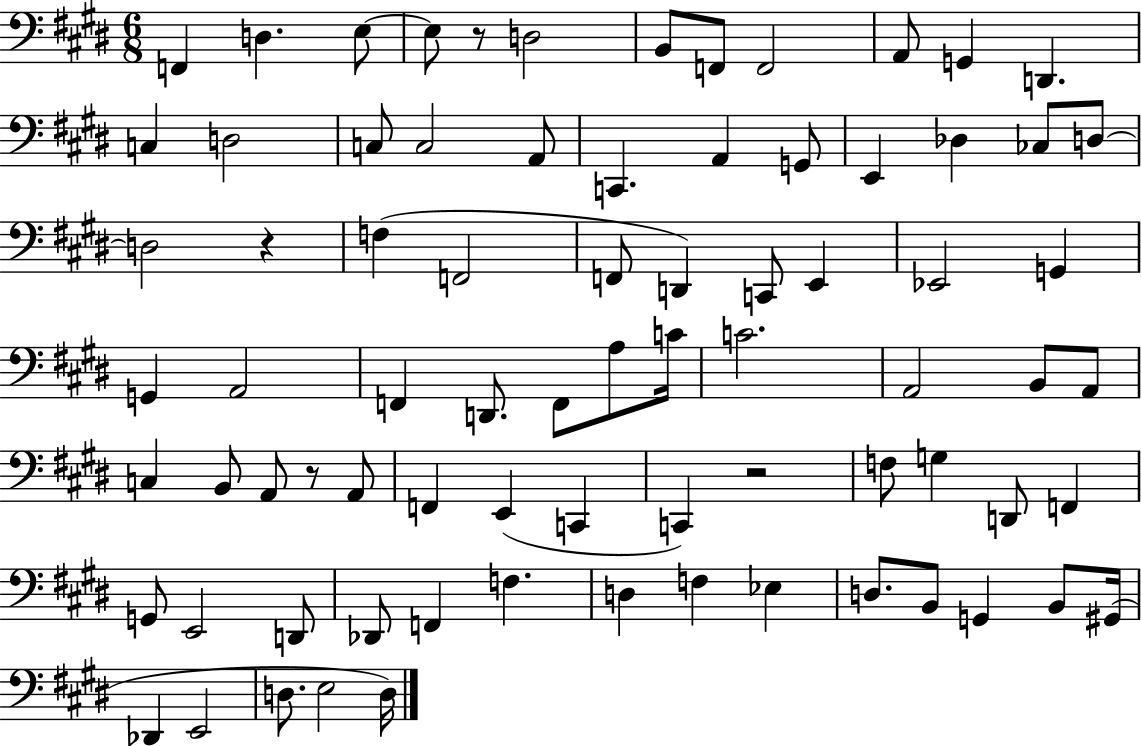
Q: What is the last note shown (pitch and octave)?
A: D3